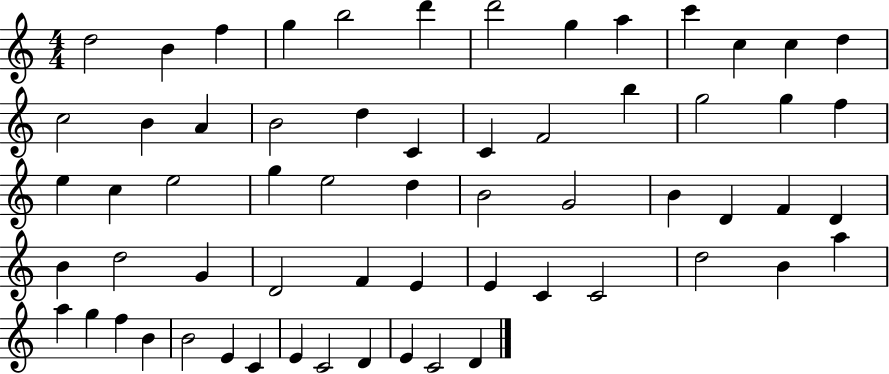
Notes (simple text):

D5/h B4/q F5/q G5/q B5/h D6/q D6/h G5/q A5/q C6/q C5/q C5/q D5/q C5/h B4/q A4/q B4/h D5/q C4/q C4/q F4/h B5/q G5/h G5/q F5/q E5/q C5/q E5/h G5/q E5/h D5/q B4/h G4/h B4/q D4/q F4/q D4/q B4/q D5/h G4/q D4/h F4/q E4/q E4/q C4/q C4/h D5/h B4/q A5/q A5/q G5/q F5/q B4/q B4/h E4/q C4/q E4/q C4/h D4/q E4/q C4/h D4/q